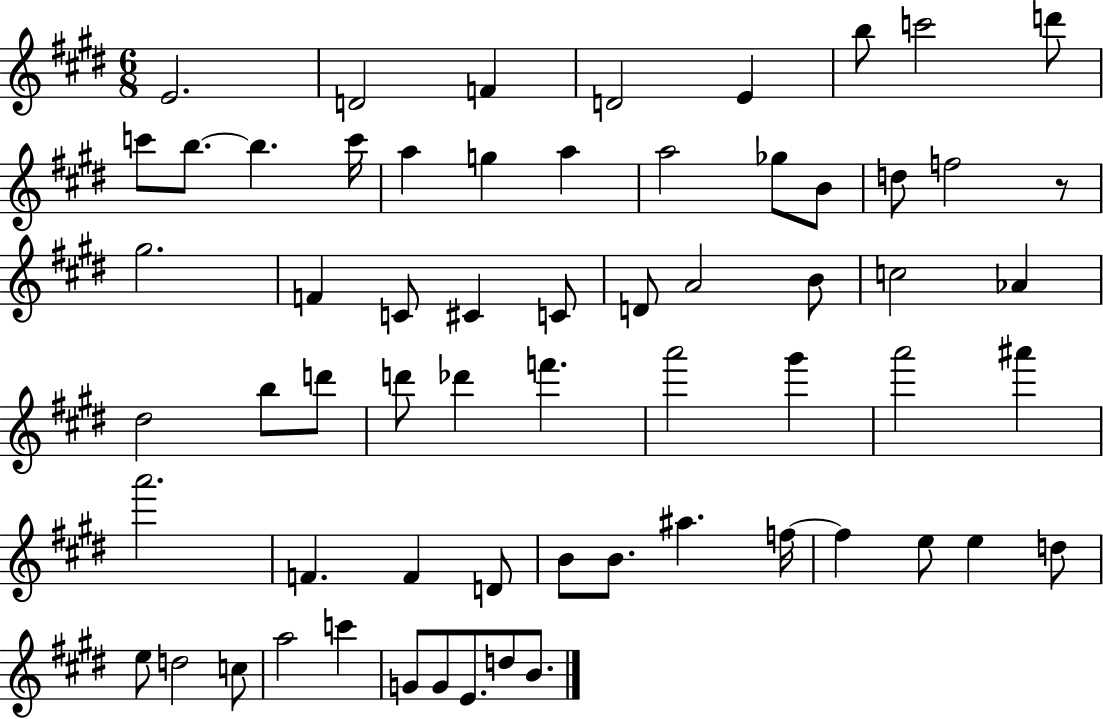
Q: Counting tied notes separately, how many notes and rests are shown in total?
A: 63